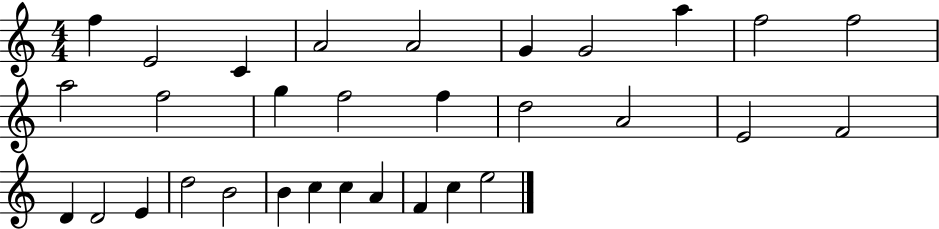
{
  \clef treble
  \numericTimeSignature
  \time 4/4
  \key c \major
  f''4 e'2 c'4 | a'2 a'2 | g'4 g'2 a''4 | f''2 f''2 | \break a''2 f''2 | g''4 f''2 f''4 | d''2 a'2 | e'2 f'2 | \break d'4 d'2 e'4 | d''2 b'2 | b'4 c''4 c''4 a'4 | f'4 c''4 e''2 | \break \bar "|."
}